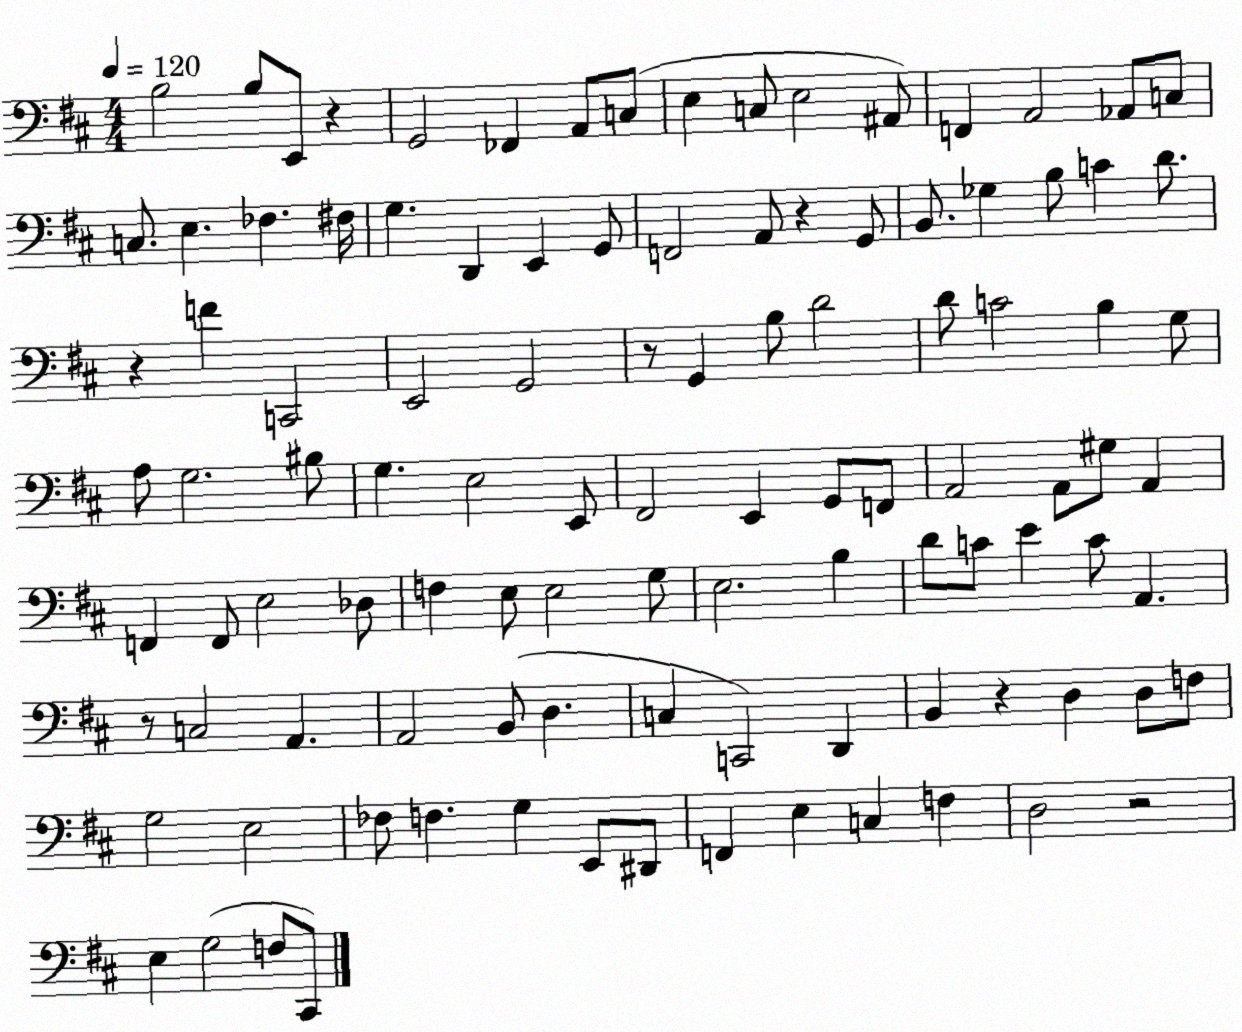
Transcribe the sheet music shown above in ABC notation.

X:1
T:
M:4/4
L:1/8
Q:1/4=120
K:D clef=bass
B,4 B, E,, z2 | G,,4 _F,,2 A,, (=C, | E,2 =C, E,4 ^A,,) | =F,,2 A,,4 _A,, =C, |
=C,3/2 E,3 _F,3 ^F,/2 | G,3 D,,2 E,,2 G,, | =F,,4 A,, z2 G,, | B,,3/2 _G,2 B, =C2 D3/2 |
z2 =F2 =C,,4 | E,,4 G,,4 | z G,,2 B, D4 | D =C4 B,2 G, |
A, G,6 ^B, | G,3 E,4 E,, | F,,4 E,,2 G,, =F,, | A,,4 A,, ^G, A,,2 |
=F,,2 =F,, E,4 _D, | =F,2 E, E,4 G, | E,6 B,2 | D =C E2 =C A,,3 |
z =C,4 A,,3 | A,,4 (B,, D,3 | =C,2 =C,,4) D,,2 | B,,2 z2 D,2 D, =F, |
G,4 E,4 | _F, =F,3 G,2 E,, ^D,, | =F,,2 E,2 =C,2 =F,2 | D,4 z4 |
E,2 (G,4 =F, C,,) |]